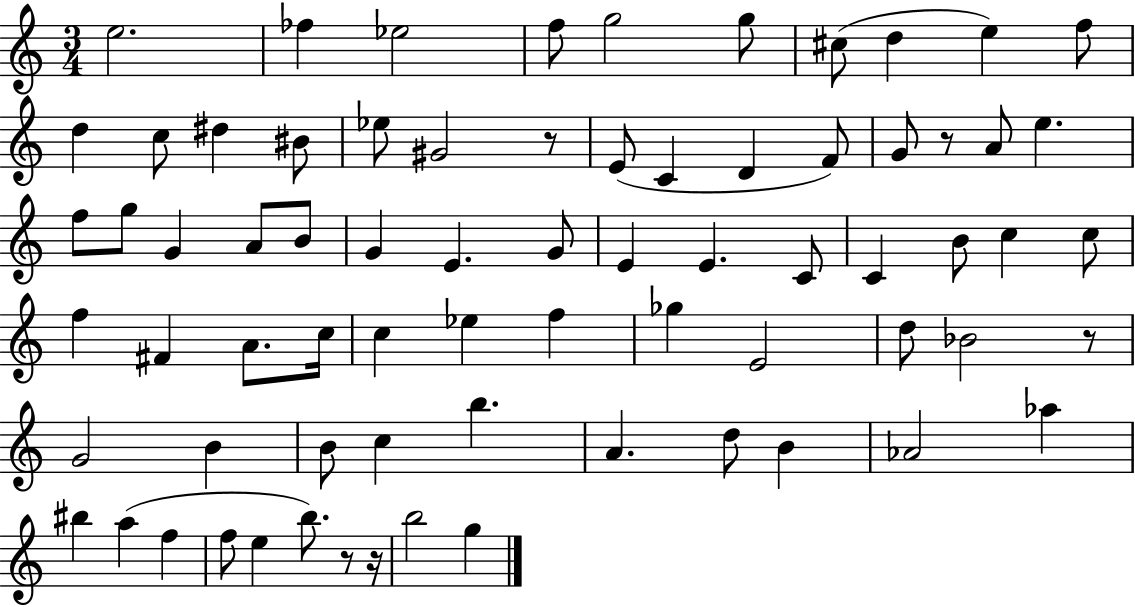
E5/h. Fb5/q Eb5/h F5/e G5/h G5/e C#5/e D5/q E5/q F5/e D5/q C5/e D#5/q B#4/e Eb5/e G#4/h R/e E4/e C4/q D4/q F4/e G4/e R/e A4/e E5/q. F5/e G5/e G4/q A4/e B4/e G4/q E4/q. G4/e E4/q E4/q. C4/e C4/q B4/e C5/q C5/e F5/q F#4/q A4/e. C5/s C5/q Eb5/q F5/q Gb5/q E4/h D5/e Bb4/h R/e G4/h B4/q B4/e C5/q B5/q. A4/q. D5/e B4/q Ab4/h Ab5/q B#5/q A5/q F5/q F5/e E5/q B5/e. R/e R/s B5/h G5/q